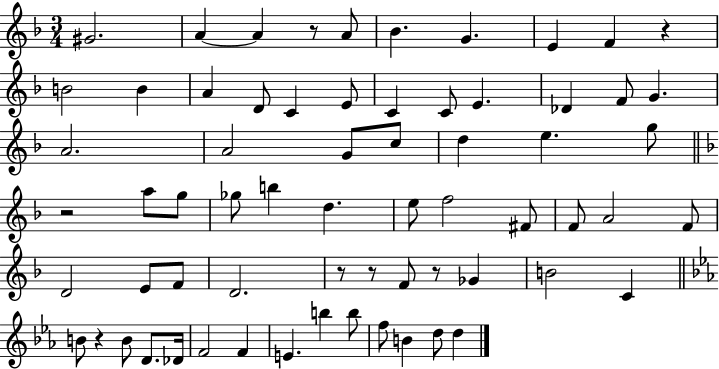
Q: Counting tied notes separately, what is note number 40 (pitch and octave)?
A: E4